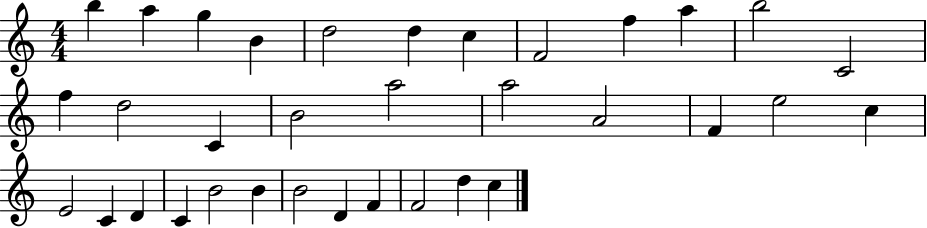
B5/q A5/q G5/q B4/q D5/h D5/q C5/q F4/h F5/q A5/q B5/h C4/h F5/q D5/h C4/q B4/h A5/h A5/h A4/h F4/q E5/h C5/q E4/h C4/q D4/q C4/q B4/h B4/q B4/h D4/q F4/q F4/h D5/q C5/q